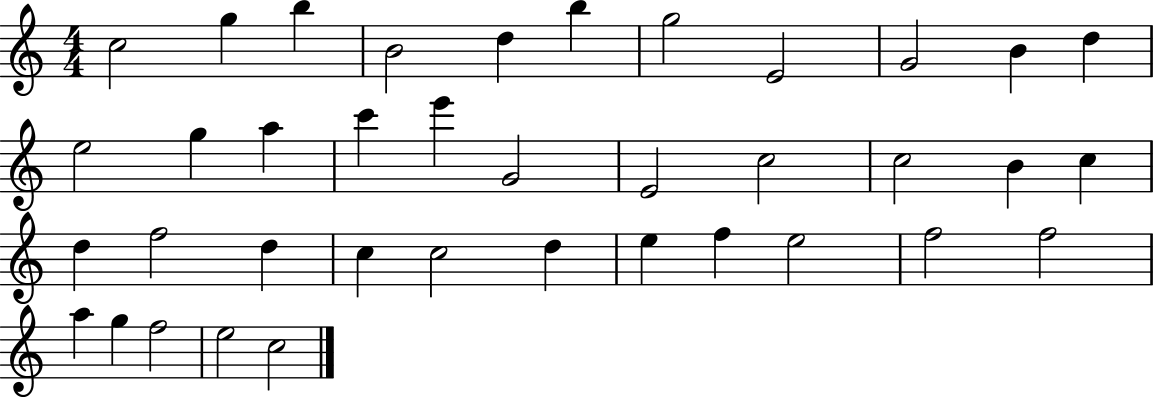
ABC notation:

X:1
T:
M:4/4
L:1/8
K:C
c4 g2 b2 | B4 d2 b2 | g4 E4 | G4 B2 d2 |
e4 g2 a2 | c'2 e'2 G4 | E4 c4 | c4 B2 c2 |
d2 f4 d2 | c2 c4 d2 | e2 f2 e4 | f4 f4 |
a2 g2 f4 | e4 c4 |]